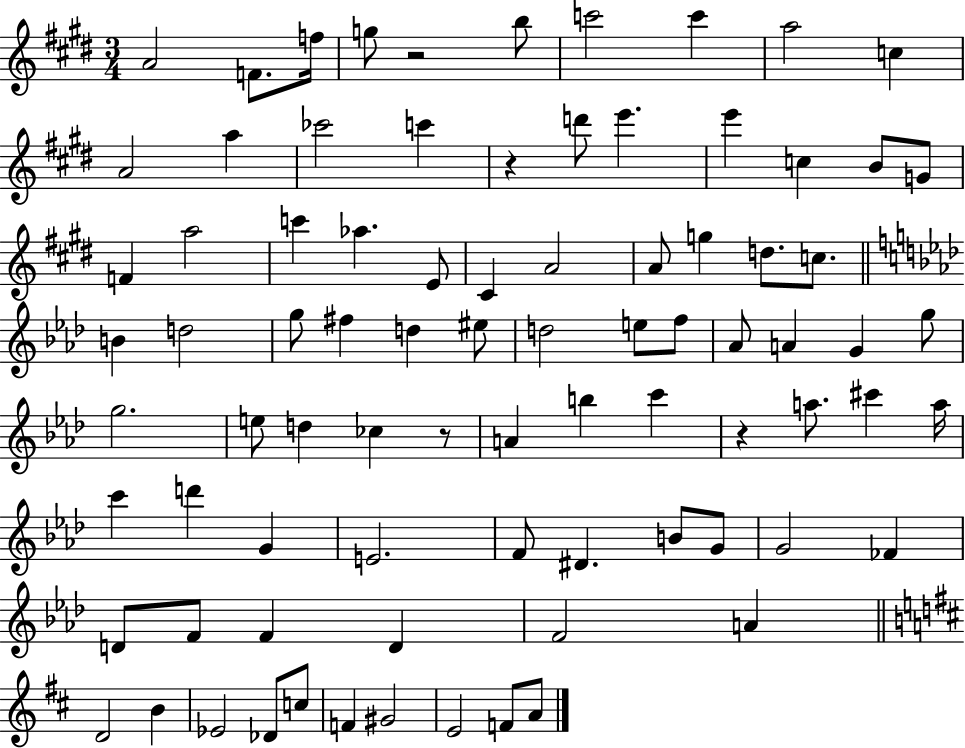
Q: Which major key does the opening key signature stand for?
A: E major